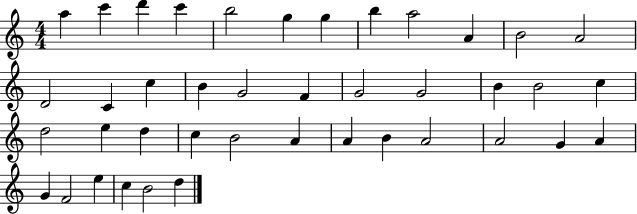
X:1
T:
M:4/4
L:1/8
K:C
a2 c'2 d'2 c'2 | b4 g2 g2 | b2 a4 A2 | B4 A4 |
D4 C2 c2 | B2 G4 F2 | G4 G4 | B2 B4 c2 |
d4 e2 d2 | c2 B4 A2 | A2 B2 A4 | A4 G2 A2 |
G2 F4 e2 | c2 B4 d2 |]